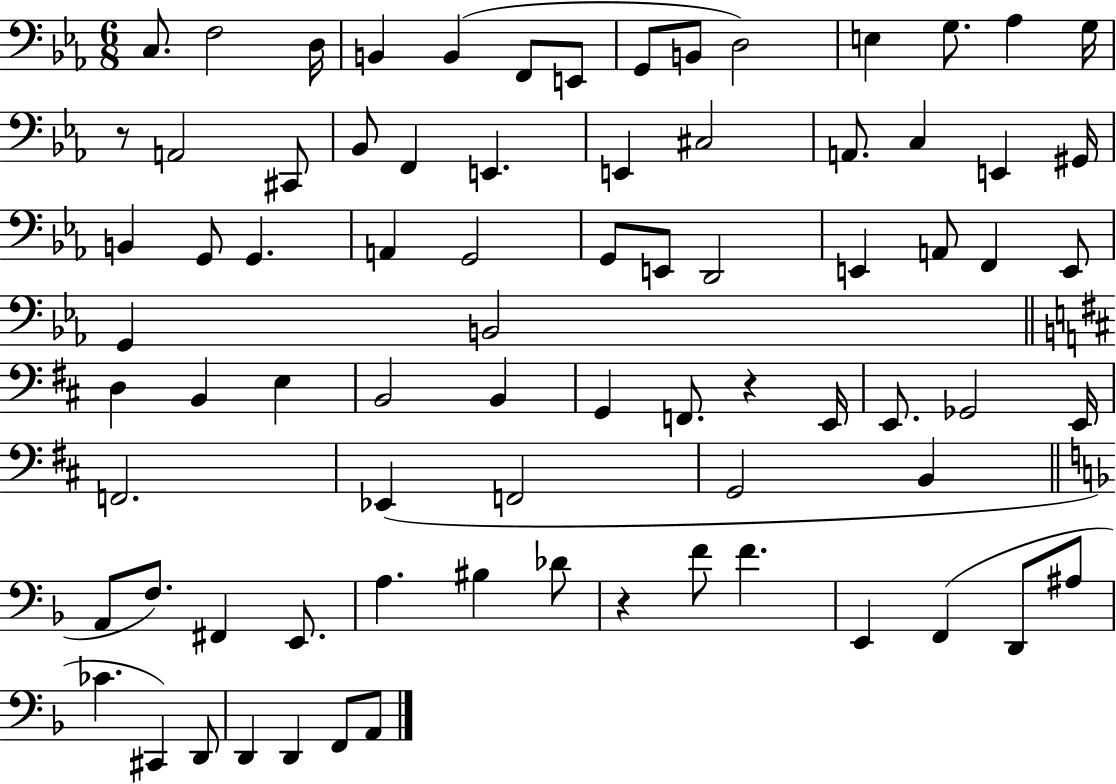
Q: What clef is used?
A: bass